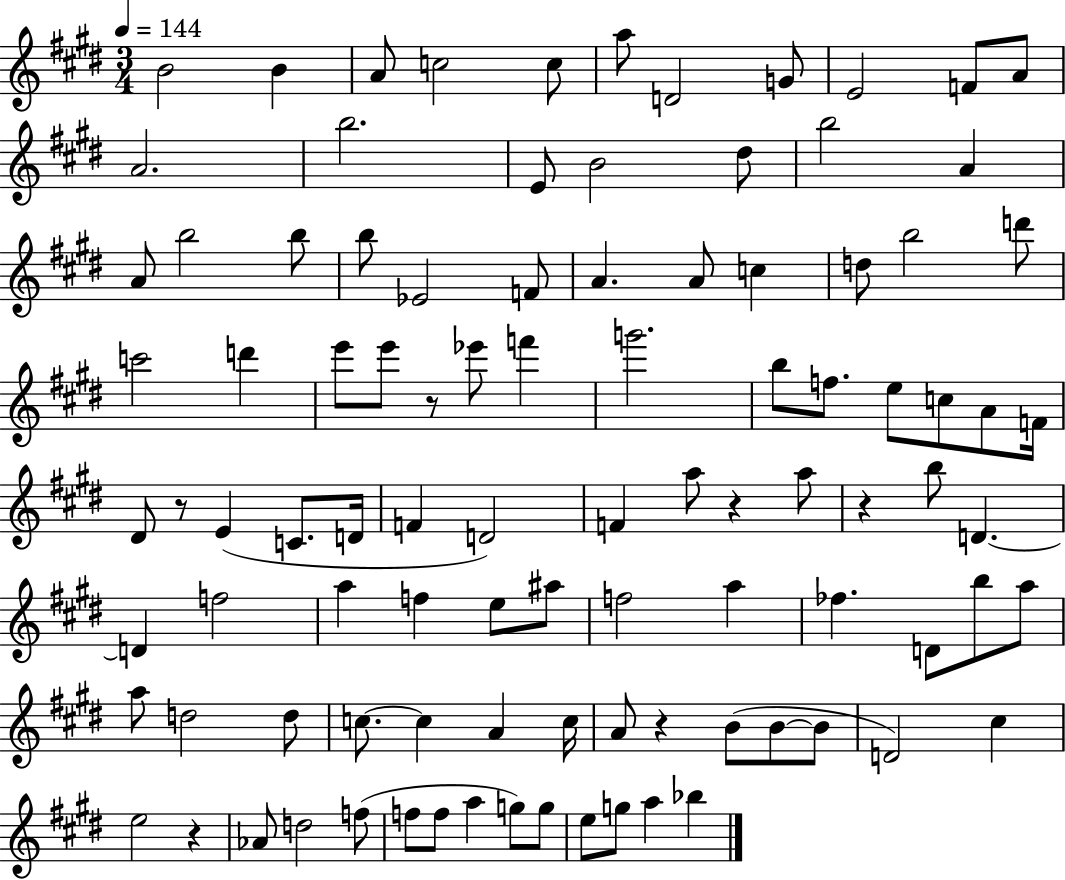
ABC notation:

X:1
T:
M:3/4
L:1/8
Q:1/4=144
K:E
B4 B2 | A =c4 =c | a =D4 =G | E4 =F A |
A6 | b6 | E B4 d | b4 A2 |
A b4 b | b _E4 =F | A3 A =c2 | =d b4 =d' |
=c'4 =d'2 | e' e' z _e' =f'2 | =g'6 | b =f3/2 e =c A =F/2 |
D z (E2 =C3/2 =D/2 | =F2 =D4) | =F2 a z2 a | z2 b =D3- |
=D2 =f4 | a2 =f2 e ^a | =f4 a2 | _f3 =D b a |
a =d4 =d | =c3/2- =c2 A2 =c/2 | A z2 (B B- B | =D4) c2 |
e4 z2 | _A =d4 (=f | =f =f a2 =g) =g | e =g a2 _b2 |]